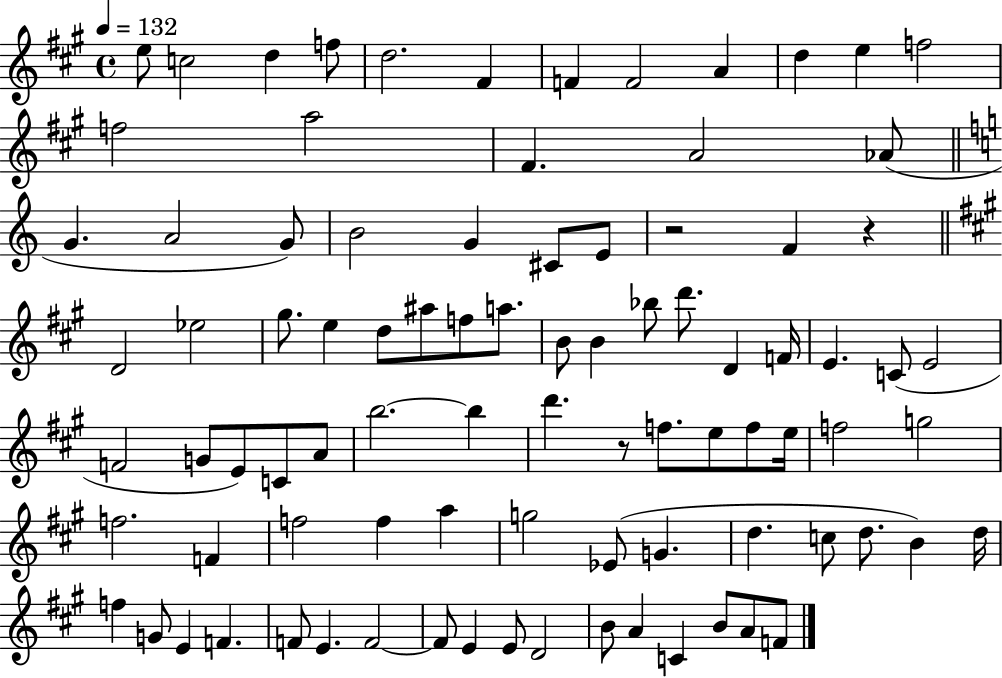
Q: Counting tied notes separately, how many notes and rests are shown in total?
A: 89